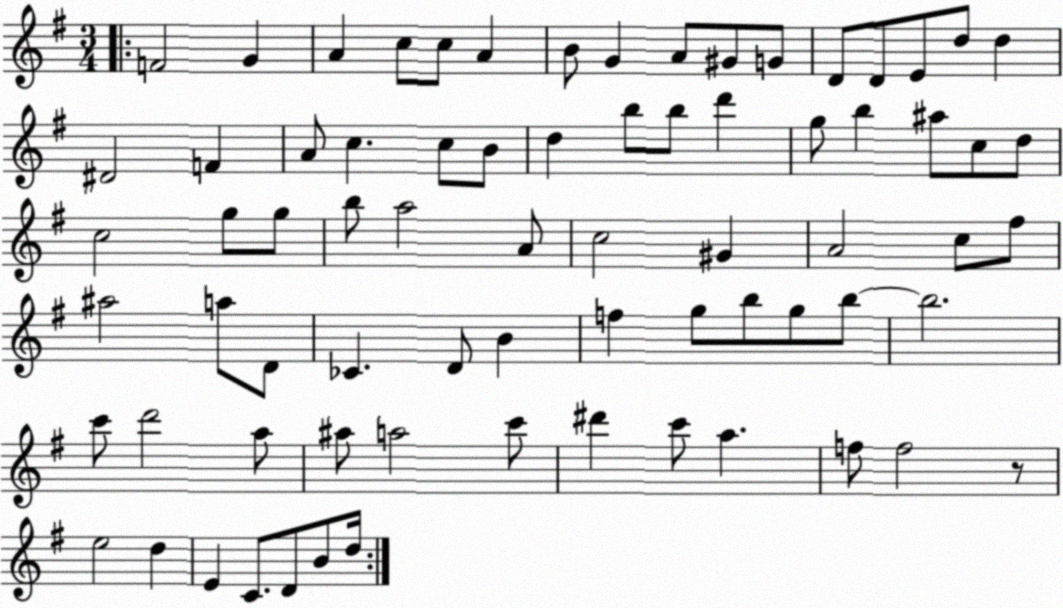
X:1
T:
M:3/4
L:1/8
K:G
|: =F4 G2 | A2 c c A2 | B G2 A ^G =G | D D E d d2 |
^D4 =F2 | A c3 c B | d2 b b d'2 | g b2 ^a c d |
c4 g g | b a4 A | c4 ^G2 | A4 c f |
^a4 =a D | _C3 D B2 | =f2 g b g b- | b6 |
c' d'4 a | ^a =a4 c' | ^d'2 c' a3 | =f =f4 z |
e4 d2 | E2 C3/2 D B d/2 :|